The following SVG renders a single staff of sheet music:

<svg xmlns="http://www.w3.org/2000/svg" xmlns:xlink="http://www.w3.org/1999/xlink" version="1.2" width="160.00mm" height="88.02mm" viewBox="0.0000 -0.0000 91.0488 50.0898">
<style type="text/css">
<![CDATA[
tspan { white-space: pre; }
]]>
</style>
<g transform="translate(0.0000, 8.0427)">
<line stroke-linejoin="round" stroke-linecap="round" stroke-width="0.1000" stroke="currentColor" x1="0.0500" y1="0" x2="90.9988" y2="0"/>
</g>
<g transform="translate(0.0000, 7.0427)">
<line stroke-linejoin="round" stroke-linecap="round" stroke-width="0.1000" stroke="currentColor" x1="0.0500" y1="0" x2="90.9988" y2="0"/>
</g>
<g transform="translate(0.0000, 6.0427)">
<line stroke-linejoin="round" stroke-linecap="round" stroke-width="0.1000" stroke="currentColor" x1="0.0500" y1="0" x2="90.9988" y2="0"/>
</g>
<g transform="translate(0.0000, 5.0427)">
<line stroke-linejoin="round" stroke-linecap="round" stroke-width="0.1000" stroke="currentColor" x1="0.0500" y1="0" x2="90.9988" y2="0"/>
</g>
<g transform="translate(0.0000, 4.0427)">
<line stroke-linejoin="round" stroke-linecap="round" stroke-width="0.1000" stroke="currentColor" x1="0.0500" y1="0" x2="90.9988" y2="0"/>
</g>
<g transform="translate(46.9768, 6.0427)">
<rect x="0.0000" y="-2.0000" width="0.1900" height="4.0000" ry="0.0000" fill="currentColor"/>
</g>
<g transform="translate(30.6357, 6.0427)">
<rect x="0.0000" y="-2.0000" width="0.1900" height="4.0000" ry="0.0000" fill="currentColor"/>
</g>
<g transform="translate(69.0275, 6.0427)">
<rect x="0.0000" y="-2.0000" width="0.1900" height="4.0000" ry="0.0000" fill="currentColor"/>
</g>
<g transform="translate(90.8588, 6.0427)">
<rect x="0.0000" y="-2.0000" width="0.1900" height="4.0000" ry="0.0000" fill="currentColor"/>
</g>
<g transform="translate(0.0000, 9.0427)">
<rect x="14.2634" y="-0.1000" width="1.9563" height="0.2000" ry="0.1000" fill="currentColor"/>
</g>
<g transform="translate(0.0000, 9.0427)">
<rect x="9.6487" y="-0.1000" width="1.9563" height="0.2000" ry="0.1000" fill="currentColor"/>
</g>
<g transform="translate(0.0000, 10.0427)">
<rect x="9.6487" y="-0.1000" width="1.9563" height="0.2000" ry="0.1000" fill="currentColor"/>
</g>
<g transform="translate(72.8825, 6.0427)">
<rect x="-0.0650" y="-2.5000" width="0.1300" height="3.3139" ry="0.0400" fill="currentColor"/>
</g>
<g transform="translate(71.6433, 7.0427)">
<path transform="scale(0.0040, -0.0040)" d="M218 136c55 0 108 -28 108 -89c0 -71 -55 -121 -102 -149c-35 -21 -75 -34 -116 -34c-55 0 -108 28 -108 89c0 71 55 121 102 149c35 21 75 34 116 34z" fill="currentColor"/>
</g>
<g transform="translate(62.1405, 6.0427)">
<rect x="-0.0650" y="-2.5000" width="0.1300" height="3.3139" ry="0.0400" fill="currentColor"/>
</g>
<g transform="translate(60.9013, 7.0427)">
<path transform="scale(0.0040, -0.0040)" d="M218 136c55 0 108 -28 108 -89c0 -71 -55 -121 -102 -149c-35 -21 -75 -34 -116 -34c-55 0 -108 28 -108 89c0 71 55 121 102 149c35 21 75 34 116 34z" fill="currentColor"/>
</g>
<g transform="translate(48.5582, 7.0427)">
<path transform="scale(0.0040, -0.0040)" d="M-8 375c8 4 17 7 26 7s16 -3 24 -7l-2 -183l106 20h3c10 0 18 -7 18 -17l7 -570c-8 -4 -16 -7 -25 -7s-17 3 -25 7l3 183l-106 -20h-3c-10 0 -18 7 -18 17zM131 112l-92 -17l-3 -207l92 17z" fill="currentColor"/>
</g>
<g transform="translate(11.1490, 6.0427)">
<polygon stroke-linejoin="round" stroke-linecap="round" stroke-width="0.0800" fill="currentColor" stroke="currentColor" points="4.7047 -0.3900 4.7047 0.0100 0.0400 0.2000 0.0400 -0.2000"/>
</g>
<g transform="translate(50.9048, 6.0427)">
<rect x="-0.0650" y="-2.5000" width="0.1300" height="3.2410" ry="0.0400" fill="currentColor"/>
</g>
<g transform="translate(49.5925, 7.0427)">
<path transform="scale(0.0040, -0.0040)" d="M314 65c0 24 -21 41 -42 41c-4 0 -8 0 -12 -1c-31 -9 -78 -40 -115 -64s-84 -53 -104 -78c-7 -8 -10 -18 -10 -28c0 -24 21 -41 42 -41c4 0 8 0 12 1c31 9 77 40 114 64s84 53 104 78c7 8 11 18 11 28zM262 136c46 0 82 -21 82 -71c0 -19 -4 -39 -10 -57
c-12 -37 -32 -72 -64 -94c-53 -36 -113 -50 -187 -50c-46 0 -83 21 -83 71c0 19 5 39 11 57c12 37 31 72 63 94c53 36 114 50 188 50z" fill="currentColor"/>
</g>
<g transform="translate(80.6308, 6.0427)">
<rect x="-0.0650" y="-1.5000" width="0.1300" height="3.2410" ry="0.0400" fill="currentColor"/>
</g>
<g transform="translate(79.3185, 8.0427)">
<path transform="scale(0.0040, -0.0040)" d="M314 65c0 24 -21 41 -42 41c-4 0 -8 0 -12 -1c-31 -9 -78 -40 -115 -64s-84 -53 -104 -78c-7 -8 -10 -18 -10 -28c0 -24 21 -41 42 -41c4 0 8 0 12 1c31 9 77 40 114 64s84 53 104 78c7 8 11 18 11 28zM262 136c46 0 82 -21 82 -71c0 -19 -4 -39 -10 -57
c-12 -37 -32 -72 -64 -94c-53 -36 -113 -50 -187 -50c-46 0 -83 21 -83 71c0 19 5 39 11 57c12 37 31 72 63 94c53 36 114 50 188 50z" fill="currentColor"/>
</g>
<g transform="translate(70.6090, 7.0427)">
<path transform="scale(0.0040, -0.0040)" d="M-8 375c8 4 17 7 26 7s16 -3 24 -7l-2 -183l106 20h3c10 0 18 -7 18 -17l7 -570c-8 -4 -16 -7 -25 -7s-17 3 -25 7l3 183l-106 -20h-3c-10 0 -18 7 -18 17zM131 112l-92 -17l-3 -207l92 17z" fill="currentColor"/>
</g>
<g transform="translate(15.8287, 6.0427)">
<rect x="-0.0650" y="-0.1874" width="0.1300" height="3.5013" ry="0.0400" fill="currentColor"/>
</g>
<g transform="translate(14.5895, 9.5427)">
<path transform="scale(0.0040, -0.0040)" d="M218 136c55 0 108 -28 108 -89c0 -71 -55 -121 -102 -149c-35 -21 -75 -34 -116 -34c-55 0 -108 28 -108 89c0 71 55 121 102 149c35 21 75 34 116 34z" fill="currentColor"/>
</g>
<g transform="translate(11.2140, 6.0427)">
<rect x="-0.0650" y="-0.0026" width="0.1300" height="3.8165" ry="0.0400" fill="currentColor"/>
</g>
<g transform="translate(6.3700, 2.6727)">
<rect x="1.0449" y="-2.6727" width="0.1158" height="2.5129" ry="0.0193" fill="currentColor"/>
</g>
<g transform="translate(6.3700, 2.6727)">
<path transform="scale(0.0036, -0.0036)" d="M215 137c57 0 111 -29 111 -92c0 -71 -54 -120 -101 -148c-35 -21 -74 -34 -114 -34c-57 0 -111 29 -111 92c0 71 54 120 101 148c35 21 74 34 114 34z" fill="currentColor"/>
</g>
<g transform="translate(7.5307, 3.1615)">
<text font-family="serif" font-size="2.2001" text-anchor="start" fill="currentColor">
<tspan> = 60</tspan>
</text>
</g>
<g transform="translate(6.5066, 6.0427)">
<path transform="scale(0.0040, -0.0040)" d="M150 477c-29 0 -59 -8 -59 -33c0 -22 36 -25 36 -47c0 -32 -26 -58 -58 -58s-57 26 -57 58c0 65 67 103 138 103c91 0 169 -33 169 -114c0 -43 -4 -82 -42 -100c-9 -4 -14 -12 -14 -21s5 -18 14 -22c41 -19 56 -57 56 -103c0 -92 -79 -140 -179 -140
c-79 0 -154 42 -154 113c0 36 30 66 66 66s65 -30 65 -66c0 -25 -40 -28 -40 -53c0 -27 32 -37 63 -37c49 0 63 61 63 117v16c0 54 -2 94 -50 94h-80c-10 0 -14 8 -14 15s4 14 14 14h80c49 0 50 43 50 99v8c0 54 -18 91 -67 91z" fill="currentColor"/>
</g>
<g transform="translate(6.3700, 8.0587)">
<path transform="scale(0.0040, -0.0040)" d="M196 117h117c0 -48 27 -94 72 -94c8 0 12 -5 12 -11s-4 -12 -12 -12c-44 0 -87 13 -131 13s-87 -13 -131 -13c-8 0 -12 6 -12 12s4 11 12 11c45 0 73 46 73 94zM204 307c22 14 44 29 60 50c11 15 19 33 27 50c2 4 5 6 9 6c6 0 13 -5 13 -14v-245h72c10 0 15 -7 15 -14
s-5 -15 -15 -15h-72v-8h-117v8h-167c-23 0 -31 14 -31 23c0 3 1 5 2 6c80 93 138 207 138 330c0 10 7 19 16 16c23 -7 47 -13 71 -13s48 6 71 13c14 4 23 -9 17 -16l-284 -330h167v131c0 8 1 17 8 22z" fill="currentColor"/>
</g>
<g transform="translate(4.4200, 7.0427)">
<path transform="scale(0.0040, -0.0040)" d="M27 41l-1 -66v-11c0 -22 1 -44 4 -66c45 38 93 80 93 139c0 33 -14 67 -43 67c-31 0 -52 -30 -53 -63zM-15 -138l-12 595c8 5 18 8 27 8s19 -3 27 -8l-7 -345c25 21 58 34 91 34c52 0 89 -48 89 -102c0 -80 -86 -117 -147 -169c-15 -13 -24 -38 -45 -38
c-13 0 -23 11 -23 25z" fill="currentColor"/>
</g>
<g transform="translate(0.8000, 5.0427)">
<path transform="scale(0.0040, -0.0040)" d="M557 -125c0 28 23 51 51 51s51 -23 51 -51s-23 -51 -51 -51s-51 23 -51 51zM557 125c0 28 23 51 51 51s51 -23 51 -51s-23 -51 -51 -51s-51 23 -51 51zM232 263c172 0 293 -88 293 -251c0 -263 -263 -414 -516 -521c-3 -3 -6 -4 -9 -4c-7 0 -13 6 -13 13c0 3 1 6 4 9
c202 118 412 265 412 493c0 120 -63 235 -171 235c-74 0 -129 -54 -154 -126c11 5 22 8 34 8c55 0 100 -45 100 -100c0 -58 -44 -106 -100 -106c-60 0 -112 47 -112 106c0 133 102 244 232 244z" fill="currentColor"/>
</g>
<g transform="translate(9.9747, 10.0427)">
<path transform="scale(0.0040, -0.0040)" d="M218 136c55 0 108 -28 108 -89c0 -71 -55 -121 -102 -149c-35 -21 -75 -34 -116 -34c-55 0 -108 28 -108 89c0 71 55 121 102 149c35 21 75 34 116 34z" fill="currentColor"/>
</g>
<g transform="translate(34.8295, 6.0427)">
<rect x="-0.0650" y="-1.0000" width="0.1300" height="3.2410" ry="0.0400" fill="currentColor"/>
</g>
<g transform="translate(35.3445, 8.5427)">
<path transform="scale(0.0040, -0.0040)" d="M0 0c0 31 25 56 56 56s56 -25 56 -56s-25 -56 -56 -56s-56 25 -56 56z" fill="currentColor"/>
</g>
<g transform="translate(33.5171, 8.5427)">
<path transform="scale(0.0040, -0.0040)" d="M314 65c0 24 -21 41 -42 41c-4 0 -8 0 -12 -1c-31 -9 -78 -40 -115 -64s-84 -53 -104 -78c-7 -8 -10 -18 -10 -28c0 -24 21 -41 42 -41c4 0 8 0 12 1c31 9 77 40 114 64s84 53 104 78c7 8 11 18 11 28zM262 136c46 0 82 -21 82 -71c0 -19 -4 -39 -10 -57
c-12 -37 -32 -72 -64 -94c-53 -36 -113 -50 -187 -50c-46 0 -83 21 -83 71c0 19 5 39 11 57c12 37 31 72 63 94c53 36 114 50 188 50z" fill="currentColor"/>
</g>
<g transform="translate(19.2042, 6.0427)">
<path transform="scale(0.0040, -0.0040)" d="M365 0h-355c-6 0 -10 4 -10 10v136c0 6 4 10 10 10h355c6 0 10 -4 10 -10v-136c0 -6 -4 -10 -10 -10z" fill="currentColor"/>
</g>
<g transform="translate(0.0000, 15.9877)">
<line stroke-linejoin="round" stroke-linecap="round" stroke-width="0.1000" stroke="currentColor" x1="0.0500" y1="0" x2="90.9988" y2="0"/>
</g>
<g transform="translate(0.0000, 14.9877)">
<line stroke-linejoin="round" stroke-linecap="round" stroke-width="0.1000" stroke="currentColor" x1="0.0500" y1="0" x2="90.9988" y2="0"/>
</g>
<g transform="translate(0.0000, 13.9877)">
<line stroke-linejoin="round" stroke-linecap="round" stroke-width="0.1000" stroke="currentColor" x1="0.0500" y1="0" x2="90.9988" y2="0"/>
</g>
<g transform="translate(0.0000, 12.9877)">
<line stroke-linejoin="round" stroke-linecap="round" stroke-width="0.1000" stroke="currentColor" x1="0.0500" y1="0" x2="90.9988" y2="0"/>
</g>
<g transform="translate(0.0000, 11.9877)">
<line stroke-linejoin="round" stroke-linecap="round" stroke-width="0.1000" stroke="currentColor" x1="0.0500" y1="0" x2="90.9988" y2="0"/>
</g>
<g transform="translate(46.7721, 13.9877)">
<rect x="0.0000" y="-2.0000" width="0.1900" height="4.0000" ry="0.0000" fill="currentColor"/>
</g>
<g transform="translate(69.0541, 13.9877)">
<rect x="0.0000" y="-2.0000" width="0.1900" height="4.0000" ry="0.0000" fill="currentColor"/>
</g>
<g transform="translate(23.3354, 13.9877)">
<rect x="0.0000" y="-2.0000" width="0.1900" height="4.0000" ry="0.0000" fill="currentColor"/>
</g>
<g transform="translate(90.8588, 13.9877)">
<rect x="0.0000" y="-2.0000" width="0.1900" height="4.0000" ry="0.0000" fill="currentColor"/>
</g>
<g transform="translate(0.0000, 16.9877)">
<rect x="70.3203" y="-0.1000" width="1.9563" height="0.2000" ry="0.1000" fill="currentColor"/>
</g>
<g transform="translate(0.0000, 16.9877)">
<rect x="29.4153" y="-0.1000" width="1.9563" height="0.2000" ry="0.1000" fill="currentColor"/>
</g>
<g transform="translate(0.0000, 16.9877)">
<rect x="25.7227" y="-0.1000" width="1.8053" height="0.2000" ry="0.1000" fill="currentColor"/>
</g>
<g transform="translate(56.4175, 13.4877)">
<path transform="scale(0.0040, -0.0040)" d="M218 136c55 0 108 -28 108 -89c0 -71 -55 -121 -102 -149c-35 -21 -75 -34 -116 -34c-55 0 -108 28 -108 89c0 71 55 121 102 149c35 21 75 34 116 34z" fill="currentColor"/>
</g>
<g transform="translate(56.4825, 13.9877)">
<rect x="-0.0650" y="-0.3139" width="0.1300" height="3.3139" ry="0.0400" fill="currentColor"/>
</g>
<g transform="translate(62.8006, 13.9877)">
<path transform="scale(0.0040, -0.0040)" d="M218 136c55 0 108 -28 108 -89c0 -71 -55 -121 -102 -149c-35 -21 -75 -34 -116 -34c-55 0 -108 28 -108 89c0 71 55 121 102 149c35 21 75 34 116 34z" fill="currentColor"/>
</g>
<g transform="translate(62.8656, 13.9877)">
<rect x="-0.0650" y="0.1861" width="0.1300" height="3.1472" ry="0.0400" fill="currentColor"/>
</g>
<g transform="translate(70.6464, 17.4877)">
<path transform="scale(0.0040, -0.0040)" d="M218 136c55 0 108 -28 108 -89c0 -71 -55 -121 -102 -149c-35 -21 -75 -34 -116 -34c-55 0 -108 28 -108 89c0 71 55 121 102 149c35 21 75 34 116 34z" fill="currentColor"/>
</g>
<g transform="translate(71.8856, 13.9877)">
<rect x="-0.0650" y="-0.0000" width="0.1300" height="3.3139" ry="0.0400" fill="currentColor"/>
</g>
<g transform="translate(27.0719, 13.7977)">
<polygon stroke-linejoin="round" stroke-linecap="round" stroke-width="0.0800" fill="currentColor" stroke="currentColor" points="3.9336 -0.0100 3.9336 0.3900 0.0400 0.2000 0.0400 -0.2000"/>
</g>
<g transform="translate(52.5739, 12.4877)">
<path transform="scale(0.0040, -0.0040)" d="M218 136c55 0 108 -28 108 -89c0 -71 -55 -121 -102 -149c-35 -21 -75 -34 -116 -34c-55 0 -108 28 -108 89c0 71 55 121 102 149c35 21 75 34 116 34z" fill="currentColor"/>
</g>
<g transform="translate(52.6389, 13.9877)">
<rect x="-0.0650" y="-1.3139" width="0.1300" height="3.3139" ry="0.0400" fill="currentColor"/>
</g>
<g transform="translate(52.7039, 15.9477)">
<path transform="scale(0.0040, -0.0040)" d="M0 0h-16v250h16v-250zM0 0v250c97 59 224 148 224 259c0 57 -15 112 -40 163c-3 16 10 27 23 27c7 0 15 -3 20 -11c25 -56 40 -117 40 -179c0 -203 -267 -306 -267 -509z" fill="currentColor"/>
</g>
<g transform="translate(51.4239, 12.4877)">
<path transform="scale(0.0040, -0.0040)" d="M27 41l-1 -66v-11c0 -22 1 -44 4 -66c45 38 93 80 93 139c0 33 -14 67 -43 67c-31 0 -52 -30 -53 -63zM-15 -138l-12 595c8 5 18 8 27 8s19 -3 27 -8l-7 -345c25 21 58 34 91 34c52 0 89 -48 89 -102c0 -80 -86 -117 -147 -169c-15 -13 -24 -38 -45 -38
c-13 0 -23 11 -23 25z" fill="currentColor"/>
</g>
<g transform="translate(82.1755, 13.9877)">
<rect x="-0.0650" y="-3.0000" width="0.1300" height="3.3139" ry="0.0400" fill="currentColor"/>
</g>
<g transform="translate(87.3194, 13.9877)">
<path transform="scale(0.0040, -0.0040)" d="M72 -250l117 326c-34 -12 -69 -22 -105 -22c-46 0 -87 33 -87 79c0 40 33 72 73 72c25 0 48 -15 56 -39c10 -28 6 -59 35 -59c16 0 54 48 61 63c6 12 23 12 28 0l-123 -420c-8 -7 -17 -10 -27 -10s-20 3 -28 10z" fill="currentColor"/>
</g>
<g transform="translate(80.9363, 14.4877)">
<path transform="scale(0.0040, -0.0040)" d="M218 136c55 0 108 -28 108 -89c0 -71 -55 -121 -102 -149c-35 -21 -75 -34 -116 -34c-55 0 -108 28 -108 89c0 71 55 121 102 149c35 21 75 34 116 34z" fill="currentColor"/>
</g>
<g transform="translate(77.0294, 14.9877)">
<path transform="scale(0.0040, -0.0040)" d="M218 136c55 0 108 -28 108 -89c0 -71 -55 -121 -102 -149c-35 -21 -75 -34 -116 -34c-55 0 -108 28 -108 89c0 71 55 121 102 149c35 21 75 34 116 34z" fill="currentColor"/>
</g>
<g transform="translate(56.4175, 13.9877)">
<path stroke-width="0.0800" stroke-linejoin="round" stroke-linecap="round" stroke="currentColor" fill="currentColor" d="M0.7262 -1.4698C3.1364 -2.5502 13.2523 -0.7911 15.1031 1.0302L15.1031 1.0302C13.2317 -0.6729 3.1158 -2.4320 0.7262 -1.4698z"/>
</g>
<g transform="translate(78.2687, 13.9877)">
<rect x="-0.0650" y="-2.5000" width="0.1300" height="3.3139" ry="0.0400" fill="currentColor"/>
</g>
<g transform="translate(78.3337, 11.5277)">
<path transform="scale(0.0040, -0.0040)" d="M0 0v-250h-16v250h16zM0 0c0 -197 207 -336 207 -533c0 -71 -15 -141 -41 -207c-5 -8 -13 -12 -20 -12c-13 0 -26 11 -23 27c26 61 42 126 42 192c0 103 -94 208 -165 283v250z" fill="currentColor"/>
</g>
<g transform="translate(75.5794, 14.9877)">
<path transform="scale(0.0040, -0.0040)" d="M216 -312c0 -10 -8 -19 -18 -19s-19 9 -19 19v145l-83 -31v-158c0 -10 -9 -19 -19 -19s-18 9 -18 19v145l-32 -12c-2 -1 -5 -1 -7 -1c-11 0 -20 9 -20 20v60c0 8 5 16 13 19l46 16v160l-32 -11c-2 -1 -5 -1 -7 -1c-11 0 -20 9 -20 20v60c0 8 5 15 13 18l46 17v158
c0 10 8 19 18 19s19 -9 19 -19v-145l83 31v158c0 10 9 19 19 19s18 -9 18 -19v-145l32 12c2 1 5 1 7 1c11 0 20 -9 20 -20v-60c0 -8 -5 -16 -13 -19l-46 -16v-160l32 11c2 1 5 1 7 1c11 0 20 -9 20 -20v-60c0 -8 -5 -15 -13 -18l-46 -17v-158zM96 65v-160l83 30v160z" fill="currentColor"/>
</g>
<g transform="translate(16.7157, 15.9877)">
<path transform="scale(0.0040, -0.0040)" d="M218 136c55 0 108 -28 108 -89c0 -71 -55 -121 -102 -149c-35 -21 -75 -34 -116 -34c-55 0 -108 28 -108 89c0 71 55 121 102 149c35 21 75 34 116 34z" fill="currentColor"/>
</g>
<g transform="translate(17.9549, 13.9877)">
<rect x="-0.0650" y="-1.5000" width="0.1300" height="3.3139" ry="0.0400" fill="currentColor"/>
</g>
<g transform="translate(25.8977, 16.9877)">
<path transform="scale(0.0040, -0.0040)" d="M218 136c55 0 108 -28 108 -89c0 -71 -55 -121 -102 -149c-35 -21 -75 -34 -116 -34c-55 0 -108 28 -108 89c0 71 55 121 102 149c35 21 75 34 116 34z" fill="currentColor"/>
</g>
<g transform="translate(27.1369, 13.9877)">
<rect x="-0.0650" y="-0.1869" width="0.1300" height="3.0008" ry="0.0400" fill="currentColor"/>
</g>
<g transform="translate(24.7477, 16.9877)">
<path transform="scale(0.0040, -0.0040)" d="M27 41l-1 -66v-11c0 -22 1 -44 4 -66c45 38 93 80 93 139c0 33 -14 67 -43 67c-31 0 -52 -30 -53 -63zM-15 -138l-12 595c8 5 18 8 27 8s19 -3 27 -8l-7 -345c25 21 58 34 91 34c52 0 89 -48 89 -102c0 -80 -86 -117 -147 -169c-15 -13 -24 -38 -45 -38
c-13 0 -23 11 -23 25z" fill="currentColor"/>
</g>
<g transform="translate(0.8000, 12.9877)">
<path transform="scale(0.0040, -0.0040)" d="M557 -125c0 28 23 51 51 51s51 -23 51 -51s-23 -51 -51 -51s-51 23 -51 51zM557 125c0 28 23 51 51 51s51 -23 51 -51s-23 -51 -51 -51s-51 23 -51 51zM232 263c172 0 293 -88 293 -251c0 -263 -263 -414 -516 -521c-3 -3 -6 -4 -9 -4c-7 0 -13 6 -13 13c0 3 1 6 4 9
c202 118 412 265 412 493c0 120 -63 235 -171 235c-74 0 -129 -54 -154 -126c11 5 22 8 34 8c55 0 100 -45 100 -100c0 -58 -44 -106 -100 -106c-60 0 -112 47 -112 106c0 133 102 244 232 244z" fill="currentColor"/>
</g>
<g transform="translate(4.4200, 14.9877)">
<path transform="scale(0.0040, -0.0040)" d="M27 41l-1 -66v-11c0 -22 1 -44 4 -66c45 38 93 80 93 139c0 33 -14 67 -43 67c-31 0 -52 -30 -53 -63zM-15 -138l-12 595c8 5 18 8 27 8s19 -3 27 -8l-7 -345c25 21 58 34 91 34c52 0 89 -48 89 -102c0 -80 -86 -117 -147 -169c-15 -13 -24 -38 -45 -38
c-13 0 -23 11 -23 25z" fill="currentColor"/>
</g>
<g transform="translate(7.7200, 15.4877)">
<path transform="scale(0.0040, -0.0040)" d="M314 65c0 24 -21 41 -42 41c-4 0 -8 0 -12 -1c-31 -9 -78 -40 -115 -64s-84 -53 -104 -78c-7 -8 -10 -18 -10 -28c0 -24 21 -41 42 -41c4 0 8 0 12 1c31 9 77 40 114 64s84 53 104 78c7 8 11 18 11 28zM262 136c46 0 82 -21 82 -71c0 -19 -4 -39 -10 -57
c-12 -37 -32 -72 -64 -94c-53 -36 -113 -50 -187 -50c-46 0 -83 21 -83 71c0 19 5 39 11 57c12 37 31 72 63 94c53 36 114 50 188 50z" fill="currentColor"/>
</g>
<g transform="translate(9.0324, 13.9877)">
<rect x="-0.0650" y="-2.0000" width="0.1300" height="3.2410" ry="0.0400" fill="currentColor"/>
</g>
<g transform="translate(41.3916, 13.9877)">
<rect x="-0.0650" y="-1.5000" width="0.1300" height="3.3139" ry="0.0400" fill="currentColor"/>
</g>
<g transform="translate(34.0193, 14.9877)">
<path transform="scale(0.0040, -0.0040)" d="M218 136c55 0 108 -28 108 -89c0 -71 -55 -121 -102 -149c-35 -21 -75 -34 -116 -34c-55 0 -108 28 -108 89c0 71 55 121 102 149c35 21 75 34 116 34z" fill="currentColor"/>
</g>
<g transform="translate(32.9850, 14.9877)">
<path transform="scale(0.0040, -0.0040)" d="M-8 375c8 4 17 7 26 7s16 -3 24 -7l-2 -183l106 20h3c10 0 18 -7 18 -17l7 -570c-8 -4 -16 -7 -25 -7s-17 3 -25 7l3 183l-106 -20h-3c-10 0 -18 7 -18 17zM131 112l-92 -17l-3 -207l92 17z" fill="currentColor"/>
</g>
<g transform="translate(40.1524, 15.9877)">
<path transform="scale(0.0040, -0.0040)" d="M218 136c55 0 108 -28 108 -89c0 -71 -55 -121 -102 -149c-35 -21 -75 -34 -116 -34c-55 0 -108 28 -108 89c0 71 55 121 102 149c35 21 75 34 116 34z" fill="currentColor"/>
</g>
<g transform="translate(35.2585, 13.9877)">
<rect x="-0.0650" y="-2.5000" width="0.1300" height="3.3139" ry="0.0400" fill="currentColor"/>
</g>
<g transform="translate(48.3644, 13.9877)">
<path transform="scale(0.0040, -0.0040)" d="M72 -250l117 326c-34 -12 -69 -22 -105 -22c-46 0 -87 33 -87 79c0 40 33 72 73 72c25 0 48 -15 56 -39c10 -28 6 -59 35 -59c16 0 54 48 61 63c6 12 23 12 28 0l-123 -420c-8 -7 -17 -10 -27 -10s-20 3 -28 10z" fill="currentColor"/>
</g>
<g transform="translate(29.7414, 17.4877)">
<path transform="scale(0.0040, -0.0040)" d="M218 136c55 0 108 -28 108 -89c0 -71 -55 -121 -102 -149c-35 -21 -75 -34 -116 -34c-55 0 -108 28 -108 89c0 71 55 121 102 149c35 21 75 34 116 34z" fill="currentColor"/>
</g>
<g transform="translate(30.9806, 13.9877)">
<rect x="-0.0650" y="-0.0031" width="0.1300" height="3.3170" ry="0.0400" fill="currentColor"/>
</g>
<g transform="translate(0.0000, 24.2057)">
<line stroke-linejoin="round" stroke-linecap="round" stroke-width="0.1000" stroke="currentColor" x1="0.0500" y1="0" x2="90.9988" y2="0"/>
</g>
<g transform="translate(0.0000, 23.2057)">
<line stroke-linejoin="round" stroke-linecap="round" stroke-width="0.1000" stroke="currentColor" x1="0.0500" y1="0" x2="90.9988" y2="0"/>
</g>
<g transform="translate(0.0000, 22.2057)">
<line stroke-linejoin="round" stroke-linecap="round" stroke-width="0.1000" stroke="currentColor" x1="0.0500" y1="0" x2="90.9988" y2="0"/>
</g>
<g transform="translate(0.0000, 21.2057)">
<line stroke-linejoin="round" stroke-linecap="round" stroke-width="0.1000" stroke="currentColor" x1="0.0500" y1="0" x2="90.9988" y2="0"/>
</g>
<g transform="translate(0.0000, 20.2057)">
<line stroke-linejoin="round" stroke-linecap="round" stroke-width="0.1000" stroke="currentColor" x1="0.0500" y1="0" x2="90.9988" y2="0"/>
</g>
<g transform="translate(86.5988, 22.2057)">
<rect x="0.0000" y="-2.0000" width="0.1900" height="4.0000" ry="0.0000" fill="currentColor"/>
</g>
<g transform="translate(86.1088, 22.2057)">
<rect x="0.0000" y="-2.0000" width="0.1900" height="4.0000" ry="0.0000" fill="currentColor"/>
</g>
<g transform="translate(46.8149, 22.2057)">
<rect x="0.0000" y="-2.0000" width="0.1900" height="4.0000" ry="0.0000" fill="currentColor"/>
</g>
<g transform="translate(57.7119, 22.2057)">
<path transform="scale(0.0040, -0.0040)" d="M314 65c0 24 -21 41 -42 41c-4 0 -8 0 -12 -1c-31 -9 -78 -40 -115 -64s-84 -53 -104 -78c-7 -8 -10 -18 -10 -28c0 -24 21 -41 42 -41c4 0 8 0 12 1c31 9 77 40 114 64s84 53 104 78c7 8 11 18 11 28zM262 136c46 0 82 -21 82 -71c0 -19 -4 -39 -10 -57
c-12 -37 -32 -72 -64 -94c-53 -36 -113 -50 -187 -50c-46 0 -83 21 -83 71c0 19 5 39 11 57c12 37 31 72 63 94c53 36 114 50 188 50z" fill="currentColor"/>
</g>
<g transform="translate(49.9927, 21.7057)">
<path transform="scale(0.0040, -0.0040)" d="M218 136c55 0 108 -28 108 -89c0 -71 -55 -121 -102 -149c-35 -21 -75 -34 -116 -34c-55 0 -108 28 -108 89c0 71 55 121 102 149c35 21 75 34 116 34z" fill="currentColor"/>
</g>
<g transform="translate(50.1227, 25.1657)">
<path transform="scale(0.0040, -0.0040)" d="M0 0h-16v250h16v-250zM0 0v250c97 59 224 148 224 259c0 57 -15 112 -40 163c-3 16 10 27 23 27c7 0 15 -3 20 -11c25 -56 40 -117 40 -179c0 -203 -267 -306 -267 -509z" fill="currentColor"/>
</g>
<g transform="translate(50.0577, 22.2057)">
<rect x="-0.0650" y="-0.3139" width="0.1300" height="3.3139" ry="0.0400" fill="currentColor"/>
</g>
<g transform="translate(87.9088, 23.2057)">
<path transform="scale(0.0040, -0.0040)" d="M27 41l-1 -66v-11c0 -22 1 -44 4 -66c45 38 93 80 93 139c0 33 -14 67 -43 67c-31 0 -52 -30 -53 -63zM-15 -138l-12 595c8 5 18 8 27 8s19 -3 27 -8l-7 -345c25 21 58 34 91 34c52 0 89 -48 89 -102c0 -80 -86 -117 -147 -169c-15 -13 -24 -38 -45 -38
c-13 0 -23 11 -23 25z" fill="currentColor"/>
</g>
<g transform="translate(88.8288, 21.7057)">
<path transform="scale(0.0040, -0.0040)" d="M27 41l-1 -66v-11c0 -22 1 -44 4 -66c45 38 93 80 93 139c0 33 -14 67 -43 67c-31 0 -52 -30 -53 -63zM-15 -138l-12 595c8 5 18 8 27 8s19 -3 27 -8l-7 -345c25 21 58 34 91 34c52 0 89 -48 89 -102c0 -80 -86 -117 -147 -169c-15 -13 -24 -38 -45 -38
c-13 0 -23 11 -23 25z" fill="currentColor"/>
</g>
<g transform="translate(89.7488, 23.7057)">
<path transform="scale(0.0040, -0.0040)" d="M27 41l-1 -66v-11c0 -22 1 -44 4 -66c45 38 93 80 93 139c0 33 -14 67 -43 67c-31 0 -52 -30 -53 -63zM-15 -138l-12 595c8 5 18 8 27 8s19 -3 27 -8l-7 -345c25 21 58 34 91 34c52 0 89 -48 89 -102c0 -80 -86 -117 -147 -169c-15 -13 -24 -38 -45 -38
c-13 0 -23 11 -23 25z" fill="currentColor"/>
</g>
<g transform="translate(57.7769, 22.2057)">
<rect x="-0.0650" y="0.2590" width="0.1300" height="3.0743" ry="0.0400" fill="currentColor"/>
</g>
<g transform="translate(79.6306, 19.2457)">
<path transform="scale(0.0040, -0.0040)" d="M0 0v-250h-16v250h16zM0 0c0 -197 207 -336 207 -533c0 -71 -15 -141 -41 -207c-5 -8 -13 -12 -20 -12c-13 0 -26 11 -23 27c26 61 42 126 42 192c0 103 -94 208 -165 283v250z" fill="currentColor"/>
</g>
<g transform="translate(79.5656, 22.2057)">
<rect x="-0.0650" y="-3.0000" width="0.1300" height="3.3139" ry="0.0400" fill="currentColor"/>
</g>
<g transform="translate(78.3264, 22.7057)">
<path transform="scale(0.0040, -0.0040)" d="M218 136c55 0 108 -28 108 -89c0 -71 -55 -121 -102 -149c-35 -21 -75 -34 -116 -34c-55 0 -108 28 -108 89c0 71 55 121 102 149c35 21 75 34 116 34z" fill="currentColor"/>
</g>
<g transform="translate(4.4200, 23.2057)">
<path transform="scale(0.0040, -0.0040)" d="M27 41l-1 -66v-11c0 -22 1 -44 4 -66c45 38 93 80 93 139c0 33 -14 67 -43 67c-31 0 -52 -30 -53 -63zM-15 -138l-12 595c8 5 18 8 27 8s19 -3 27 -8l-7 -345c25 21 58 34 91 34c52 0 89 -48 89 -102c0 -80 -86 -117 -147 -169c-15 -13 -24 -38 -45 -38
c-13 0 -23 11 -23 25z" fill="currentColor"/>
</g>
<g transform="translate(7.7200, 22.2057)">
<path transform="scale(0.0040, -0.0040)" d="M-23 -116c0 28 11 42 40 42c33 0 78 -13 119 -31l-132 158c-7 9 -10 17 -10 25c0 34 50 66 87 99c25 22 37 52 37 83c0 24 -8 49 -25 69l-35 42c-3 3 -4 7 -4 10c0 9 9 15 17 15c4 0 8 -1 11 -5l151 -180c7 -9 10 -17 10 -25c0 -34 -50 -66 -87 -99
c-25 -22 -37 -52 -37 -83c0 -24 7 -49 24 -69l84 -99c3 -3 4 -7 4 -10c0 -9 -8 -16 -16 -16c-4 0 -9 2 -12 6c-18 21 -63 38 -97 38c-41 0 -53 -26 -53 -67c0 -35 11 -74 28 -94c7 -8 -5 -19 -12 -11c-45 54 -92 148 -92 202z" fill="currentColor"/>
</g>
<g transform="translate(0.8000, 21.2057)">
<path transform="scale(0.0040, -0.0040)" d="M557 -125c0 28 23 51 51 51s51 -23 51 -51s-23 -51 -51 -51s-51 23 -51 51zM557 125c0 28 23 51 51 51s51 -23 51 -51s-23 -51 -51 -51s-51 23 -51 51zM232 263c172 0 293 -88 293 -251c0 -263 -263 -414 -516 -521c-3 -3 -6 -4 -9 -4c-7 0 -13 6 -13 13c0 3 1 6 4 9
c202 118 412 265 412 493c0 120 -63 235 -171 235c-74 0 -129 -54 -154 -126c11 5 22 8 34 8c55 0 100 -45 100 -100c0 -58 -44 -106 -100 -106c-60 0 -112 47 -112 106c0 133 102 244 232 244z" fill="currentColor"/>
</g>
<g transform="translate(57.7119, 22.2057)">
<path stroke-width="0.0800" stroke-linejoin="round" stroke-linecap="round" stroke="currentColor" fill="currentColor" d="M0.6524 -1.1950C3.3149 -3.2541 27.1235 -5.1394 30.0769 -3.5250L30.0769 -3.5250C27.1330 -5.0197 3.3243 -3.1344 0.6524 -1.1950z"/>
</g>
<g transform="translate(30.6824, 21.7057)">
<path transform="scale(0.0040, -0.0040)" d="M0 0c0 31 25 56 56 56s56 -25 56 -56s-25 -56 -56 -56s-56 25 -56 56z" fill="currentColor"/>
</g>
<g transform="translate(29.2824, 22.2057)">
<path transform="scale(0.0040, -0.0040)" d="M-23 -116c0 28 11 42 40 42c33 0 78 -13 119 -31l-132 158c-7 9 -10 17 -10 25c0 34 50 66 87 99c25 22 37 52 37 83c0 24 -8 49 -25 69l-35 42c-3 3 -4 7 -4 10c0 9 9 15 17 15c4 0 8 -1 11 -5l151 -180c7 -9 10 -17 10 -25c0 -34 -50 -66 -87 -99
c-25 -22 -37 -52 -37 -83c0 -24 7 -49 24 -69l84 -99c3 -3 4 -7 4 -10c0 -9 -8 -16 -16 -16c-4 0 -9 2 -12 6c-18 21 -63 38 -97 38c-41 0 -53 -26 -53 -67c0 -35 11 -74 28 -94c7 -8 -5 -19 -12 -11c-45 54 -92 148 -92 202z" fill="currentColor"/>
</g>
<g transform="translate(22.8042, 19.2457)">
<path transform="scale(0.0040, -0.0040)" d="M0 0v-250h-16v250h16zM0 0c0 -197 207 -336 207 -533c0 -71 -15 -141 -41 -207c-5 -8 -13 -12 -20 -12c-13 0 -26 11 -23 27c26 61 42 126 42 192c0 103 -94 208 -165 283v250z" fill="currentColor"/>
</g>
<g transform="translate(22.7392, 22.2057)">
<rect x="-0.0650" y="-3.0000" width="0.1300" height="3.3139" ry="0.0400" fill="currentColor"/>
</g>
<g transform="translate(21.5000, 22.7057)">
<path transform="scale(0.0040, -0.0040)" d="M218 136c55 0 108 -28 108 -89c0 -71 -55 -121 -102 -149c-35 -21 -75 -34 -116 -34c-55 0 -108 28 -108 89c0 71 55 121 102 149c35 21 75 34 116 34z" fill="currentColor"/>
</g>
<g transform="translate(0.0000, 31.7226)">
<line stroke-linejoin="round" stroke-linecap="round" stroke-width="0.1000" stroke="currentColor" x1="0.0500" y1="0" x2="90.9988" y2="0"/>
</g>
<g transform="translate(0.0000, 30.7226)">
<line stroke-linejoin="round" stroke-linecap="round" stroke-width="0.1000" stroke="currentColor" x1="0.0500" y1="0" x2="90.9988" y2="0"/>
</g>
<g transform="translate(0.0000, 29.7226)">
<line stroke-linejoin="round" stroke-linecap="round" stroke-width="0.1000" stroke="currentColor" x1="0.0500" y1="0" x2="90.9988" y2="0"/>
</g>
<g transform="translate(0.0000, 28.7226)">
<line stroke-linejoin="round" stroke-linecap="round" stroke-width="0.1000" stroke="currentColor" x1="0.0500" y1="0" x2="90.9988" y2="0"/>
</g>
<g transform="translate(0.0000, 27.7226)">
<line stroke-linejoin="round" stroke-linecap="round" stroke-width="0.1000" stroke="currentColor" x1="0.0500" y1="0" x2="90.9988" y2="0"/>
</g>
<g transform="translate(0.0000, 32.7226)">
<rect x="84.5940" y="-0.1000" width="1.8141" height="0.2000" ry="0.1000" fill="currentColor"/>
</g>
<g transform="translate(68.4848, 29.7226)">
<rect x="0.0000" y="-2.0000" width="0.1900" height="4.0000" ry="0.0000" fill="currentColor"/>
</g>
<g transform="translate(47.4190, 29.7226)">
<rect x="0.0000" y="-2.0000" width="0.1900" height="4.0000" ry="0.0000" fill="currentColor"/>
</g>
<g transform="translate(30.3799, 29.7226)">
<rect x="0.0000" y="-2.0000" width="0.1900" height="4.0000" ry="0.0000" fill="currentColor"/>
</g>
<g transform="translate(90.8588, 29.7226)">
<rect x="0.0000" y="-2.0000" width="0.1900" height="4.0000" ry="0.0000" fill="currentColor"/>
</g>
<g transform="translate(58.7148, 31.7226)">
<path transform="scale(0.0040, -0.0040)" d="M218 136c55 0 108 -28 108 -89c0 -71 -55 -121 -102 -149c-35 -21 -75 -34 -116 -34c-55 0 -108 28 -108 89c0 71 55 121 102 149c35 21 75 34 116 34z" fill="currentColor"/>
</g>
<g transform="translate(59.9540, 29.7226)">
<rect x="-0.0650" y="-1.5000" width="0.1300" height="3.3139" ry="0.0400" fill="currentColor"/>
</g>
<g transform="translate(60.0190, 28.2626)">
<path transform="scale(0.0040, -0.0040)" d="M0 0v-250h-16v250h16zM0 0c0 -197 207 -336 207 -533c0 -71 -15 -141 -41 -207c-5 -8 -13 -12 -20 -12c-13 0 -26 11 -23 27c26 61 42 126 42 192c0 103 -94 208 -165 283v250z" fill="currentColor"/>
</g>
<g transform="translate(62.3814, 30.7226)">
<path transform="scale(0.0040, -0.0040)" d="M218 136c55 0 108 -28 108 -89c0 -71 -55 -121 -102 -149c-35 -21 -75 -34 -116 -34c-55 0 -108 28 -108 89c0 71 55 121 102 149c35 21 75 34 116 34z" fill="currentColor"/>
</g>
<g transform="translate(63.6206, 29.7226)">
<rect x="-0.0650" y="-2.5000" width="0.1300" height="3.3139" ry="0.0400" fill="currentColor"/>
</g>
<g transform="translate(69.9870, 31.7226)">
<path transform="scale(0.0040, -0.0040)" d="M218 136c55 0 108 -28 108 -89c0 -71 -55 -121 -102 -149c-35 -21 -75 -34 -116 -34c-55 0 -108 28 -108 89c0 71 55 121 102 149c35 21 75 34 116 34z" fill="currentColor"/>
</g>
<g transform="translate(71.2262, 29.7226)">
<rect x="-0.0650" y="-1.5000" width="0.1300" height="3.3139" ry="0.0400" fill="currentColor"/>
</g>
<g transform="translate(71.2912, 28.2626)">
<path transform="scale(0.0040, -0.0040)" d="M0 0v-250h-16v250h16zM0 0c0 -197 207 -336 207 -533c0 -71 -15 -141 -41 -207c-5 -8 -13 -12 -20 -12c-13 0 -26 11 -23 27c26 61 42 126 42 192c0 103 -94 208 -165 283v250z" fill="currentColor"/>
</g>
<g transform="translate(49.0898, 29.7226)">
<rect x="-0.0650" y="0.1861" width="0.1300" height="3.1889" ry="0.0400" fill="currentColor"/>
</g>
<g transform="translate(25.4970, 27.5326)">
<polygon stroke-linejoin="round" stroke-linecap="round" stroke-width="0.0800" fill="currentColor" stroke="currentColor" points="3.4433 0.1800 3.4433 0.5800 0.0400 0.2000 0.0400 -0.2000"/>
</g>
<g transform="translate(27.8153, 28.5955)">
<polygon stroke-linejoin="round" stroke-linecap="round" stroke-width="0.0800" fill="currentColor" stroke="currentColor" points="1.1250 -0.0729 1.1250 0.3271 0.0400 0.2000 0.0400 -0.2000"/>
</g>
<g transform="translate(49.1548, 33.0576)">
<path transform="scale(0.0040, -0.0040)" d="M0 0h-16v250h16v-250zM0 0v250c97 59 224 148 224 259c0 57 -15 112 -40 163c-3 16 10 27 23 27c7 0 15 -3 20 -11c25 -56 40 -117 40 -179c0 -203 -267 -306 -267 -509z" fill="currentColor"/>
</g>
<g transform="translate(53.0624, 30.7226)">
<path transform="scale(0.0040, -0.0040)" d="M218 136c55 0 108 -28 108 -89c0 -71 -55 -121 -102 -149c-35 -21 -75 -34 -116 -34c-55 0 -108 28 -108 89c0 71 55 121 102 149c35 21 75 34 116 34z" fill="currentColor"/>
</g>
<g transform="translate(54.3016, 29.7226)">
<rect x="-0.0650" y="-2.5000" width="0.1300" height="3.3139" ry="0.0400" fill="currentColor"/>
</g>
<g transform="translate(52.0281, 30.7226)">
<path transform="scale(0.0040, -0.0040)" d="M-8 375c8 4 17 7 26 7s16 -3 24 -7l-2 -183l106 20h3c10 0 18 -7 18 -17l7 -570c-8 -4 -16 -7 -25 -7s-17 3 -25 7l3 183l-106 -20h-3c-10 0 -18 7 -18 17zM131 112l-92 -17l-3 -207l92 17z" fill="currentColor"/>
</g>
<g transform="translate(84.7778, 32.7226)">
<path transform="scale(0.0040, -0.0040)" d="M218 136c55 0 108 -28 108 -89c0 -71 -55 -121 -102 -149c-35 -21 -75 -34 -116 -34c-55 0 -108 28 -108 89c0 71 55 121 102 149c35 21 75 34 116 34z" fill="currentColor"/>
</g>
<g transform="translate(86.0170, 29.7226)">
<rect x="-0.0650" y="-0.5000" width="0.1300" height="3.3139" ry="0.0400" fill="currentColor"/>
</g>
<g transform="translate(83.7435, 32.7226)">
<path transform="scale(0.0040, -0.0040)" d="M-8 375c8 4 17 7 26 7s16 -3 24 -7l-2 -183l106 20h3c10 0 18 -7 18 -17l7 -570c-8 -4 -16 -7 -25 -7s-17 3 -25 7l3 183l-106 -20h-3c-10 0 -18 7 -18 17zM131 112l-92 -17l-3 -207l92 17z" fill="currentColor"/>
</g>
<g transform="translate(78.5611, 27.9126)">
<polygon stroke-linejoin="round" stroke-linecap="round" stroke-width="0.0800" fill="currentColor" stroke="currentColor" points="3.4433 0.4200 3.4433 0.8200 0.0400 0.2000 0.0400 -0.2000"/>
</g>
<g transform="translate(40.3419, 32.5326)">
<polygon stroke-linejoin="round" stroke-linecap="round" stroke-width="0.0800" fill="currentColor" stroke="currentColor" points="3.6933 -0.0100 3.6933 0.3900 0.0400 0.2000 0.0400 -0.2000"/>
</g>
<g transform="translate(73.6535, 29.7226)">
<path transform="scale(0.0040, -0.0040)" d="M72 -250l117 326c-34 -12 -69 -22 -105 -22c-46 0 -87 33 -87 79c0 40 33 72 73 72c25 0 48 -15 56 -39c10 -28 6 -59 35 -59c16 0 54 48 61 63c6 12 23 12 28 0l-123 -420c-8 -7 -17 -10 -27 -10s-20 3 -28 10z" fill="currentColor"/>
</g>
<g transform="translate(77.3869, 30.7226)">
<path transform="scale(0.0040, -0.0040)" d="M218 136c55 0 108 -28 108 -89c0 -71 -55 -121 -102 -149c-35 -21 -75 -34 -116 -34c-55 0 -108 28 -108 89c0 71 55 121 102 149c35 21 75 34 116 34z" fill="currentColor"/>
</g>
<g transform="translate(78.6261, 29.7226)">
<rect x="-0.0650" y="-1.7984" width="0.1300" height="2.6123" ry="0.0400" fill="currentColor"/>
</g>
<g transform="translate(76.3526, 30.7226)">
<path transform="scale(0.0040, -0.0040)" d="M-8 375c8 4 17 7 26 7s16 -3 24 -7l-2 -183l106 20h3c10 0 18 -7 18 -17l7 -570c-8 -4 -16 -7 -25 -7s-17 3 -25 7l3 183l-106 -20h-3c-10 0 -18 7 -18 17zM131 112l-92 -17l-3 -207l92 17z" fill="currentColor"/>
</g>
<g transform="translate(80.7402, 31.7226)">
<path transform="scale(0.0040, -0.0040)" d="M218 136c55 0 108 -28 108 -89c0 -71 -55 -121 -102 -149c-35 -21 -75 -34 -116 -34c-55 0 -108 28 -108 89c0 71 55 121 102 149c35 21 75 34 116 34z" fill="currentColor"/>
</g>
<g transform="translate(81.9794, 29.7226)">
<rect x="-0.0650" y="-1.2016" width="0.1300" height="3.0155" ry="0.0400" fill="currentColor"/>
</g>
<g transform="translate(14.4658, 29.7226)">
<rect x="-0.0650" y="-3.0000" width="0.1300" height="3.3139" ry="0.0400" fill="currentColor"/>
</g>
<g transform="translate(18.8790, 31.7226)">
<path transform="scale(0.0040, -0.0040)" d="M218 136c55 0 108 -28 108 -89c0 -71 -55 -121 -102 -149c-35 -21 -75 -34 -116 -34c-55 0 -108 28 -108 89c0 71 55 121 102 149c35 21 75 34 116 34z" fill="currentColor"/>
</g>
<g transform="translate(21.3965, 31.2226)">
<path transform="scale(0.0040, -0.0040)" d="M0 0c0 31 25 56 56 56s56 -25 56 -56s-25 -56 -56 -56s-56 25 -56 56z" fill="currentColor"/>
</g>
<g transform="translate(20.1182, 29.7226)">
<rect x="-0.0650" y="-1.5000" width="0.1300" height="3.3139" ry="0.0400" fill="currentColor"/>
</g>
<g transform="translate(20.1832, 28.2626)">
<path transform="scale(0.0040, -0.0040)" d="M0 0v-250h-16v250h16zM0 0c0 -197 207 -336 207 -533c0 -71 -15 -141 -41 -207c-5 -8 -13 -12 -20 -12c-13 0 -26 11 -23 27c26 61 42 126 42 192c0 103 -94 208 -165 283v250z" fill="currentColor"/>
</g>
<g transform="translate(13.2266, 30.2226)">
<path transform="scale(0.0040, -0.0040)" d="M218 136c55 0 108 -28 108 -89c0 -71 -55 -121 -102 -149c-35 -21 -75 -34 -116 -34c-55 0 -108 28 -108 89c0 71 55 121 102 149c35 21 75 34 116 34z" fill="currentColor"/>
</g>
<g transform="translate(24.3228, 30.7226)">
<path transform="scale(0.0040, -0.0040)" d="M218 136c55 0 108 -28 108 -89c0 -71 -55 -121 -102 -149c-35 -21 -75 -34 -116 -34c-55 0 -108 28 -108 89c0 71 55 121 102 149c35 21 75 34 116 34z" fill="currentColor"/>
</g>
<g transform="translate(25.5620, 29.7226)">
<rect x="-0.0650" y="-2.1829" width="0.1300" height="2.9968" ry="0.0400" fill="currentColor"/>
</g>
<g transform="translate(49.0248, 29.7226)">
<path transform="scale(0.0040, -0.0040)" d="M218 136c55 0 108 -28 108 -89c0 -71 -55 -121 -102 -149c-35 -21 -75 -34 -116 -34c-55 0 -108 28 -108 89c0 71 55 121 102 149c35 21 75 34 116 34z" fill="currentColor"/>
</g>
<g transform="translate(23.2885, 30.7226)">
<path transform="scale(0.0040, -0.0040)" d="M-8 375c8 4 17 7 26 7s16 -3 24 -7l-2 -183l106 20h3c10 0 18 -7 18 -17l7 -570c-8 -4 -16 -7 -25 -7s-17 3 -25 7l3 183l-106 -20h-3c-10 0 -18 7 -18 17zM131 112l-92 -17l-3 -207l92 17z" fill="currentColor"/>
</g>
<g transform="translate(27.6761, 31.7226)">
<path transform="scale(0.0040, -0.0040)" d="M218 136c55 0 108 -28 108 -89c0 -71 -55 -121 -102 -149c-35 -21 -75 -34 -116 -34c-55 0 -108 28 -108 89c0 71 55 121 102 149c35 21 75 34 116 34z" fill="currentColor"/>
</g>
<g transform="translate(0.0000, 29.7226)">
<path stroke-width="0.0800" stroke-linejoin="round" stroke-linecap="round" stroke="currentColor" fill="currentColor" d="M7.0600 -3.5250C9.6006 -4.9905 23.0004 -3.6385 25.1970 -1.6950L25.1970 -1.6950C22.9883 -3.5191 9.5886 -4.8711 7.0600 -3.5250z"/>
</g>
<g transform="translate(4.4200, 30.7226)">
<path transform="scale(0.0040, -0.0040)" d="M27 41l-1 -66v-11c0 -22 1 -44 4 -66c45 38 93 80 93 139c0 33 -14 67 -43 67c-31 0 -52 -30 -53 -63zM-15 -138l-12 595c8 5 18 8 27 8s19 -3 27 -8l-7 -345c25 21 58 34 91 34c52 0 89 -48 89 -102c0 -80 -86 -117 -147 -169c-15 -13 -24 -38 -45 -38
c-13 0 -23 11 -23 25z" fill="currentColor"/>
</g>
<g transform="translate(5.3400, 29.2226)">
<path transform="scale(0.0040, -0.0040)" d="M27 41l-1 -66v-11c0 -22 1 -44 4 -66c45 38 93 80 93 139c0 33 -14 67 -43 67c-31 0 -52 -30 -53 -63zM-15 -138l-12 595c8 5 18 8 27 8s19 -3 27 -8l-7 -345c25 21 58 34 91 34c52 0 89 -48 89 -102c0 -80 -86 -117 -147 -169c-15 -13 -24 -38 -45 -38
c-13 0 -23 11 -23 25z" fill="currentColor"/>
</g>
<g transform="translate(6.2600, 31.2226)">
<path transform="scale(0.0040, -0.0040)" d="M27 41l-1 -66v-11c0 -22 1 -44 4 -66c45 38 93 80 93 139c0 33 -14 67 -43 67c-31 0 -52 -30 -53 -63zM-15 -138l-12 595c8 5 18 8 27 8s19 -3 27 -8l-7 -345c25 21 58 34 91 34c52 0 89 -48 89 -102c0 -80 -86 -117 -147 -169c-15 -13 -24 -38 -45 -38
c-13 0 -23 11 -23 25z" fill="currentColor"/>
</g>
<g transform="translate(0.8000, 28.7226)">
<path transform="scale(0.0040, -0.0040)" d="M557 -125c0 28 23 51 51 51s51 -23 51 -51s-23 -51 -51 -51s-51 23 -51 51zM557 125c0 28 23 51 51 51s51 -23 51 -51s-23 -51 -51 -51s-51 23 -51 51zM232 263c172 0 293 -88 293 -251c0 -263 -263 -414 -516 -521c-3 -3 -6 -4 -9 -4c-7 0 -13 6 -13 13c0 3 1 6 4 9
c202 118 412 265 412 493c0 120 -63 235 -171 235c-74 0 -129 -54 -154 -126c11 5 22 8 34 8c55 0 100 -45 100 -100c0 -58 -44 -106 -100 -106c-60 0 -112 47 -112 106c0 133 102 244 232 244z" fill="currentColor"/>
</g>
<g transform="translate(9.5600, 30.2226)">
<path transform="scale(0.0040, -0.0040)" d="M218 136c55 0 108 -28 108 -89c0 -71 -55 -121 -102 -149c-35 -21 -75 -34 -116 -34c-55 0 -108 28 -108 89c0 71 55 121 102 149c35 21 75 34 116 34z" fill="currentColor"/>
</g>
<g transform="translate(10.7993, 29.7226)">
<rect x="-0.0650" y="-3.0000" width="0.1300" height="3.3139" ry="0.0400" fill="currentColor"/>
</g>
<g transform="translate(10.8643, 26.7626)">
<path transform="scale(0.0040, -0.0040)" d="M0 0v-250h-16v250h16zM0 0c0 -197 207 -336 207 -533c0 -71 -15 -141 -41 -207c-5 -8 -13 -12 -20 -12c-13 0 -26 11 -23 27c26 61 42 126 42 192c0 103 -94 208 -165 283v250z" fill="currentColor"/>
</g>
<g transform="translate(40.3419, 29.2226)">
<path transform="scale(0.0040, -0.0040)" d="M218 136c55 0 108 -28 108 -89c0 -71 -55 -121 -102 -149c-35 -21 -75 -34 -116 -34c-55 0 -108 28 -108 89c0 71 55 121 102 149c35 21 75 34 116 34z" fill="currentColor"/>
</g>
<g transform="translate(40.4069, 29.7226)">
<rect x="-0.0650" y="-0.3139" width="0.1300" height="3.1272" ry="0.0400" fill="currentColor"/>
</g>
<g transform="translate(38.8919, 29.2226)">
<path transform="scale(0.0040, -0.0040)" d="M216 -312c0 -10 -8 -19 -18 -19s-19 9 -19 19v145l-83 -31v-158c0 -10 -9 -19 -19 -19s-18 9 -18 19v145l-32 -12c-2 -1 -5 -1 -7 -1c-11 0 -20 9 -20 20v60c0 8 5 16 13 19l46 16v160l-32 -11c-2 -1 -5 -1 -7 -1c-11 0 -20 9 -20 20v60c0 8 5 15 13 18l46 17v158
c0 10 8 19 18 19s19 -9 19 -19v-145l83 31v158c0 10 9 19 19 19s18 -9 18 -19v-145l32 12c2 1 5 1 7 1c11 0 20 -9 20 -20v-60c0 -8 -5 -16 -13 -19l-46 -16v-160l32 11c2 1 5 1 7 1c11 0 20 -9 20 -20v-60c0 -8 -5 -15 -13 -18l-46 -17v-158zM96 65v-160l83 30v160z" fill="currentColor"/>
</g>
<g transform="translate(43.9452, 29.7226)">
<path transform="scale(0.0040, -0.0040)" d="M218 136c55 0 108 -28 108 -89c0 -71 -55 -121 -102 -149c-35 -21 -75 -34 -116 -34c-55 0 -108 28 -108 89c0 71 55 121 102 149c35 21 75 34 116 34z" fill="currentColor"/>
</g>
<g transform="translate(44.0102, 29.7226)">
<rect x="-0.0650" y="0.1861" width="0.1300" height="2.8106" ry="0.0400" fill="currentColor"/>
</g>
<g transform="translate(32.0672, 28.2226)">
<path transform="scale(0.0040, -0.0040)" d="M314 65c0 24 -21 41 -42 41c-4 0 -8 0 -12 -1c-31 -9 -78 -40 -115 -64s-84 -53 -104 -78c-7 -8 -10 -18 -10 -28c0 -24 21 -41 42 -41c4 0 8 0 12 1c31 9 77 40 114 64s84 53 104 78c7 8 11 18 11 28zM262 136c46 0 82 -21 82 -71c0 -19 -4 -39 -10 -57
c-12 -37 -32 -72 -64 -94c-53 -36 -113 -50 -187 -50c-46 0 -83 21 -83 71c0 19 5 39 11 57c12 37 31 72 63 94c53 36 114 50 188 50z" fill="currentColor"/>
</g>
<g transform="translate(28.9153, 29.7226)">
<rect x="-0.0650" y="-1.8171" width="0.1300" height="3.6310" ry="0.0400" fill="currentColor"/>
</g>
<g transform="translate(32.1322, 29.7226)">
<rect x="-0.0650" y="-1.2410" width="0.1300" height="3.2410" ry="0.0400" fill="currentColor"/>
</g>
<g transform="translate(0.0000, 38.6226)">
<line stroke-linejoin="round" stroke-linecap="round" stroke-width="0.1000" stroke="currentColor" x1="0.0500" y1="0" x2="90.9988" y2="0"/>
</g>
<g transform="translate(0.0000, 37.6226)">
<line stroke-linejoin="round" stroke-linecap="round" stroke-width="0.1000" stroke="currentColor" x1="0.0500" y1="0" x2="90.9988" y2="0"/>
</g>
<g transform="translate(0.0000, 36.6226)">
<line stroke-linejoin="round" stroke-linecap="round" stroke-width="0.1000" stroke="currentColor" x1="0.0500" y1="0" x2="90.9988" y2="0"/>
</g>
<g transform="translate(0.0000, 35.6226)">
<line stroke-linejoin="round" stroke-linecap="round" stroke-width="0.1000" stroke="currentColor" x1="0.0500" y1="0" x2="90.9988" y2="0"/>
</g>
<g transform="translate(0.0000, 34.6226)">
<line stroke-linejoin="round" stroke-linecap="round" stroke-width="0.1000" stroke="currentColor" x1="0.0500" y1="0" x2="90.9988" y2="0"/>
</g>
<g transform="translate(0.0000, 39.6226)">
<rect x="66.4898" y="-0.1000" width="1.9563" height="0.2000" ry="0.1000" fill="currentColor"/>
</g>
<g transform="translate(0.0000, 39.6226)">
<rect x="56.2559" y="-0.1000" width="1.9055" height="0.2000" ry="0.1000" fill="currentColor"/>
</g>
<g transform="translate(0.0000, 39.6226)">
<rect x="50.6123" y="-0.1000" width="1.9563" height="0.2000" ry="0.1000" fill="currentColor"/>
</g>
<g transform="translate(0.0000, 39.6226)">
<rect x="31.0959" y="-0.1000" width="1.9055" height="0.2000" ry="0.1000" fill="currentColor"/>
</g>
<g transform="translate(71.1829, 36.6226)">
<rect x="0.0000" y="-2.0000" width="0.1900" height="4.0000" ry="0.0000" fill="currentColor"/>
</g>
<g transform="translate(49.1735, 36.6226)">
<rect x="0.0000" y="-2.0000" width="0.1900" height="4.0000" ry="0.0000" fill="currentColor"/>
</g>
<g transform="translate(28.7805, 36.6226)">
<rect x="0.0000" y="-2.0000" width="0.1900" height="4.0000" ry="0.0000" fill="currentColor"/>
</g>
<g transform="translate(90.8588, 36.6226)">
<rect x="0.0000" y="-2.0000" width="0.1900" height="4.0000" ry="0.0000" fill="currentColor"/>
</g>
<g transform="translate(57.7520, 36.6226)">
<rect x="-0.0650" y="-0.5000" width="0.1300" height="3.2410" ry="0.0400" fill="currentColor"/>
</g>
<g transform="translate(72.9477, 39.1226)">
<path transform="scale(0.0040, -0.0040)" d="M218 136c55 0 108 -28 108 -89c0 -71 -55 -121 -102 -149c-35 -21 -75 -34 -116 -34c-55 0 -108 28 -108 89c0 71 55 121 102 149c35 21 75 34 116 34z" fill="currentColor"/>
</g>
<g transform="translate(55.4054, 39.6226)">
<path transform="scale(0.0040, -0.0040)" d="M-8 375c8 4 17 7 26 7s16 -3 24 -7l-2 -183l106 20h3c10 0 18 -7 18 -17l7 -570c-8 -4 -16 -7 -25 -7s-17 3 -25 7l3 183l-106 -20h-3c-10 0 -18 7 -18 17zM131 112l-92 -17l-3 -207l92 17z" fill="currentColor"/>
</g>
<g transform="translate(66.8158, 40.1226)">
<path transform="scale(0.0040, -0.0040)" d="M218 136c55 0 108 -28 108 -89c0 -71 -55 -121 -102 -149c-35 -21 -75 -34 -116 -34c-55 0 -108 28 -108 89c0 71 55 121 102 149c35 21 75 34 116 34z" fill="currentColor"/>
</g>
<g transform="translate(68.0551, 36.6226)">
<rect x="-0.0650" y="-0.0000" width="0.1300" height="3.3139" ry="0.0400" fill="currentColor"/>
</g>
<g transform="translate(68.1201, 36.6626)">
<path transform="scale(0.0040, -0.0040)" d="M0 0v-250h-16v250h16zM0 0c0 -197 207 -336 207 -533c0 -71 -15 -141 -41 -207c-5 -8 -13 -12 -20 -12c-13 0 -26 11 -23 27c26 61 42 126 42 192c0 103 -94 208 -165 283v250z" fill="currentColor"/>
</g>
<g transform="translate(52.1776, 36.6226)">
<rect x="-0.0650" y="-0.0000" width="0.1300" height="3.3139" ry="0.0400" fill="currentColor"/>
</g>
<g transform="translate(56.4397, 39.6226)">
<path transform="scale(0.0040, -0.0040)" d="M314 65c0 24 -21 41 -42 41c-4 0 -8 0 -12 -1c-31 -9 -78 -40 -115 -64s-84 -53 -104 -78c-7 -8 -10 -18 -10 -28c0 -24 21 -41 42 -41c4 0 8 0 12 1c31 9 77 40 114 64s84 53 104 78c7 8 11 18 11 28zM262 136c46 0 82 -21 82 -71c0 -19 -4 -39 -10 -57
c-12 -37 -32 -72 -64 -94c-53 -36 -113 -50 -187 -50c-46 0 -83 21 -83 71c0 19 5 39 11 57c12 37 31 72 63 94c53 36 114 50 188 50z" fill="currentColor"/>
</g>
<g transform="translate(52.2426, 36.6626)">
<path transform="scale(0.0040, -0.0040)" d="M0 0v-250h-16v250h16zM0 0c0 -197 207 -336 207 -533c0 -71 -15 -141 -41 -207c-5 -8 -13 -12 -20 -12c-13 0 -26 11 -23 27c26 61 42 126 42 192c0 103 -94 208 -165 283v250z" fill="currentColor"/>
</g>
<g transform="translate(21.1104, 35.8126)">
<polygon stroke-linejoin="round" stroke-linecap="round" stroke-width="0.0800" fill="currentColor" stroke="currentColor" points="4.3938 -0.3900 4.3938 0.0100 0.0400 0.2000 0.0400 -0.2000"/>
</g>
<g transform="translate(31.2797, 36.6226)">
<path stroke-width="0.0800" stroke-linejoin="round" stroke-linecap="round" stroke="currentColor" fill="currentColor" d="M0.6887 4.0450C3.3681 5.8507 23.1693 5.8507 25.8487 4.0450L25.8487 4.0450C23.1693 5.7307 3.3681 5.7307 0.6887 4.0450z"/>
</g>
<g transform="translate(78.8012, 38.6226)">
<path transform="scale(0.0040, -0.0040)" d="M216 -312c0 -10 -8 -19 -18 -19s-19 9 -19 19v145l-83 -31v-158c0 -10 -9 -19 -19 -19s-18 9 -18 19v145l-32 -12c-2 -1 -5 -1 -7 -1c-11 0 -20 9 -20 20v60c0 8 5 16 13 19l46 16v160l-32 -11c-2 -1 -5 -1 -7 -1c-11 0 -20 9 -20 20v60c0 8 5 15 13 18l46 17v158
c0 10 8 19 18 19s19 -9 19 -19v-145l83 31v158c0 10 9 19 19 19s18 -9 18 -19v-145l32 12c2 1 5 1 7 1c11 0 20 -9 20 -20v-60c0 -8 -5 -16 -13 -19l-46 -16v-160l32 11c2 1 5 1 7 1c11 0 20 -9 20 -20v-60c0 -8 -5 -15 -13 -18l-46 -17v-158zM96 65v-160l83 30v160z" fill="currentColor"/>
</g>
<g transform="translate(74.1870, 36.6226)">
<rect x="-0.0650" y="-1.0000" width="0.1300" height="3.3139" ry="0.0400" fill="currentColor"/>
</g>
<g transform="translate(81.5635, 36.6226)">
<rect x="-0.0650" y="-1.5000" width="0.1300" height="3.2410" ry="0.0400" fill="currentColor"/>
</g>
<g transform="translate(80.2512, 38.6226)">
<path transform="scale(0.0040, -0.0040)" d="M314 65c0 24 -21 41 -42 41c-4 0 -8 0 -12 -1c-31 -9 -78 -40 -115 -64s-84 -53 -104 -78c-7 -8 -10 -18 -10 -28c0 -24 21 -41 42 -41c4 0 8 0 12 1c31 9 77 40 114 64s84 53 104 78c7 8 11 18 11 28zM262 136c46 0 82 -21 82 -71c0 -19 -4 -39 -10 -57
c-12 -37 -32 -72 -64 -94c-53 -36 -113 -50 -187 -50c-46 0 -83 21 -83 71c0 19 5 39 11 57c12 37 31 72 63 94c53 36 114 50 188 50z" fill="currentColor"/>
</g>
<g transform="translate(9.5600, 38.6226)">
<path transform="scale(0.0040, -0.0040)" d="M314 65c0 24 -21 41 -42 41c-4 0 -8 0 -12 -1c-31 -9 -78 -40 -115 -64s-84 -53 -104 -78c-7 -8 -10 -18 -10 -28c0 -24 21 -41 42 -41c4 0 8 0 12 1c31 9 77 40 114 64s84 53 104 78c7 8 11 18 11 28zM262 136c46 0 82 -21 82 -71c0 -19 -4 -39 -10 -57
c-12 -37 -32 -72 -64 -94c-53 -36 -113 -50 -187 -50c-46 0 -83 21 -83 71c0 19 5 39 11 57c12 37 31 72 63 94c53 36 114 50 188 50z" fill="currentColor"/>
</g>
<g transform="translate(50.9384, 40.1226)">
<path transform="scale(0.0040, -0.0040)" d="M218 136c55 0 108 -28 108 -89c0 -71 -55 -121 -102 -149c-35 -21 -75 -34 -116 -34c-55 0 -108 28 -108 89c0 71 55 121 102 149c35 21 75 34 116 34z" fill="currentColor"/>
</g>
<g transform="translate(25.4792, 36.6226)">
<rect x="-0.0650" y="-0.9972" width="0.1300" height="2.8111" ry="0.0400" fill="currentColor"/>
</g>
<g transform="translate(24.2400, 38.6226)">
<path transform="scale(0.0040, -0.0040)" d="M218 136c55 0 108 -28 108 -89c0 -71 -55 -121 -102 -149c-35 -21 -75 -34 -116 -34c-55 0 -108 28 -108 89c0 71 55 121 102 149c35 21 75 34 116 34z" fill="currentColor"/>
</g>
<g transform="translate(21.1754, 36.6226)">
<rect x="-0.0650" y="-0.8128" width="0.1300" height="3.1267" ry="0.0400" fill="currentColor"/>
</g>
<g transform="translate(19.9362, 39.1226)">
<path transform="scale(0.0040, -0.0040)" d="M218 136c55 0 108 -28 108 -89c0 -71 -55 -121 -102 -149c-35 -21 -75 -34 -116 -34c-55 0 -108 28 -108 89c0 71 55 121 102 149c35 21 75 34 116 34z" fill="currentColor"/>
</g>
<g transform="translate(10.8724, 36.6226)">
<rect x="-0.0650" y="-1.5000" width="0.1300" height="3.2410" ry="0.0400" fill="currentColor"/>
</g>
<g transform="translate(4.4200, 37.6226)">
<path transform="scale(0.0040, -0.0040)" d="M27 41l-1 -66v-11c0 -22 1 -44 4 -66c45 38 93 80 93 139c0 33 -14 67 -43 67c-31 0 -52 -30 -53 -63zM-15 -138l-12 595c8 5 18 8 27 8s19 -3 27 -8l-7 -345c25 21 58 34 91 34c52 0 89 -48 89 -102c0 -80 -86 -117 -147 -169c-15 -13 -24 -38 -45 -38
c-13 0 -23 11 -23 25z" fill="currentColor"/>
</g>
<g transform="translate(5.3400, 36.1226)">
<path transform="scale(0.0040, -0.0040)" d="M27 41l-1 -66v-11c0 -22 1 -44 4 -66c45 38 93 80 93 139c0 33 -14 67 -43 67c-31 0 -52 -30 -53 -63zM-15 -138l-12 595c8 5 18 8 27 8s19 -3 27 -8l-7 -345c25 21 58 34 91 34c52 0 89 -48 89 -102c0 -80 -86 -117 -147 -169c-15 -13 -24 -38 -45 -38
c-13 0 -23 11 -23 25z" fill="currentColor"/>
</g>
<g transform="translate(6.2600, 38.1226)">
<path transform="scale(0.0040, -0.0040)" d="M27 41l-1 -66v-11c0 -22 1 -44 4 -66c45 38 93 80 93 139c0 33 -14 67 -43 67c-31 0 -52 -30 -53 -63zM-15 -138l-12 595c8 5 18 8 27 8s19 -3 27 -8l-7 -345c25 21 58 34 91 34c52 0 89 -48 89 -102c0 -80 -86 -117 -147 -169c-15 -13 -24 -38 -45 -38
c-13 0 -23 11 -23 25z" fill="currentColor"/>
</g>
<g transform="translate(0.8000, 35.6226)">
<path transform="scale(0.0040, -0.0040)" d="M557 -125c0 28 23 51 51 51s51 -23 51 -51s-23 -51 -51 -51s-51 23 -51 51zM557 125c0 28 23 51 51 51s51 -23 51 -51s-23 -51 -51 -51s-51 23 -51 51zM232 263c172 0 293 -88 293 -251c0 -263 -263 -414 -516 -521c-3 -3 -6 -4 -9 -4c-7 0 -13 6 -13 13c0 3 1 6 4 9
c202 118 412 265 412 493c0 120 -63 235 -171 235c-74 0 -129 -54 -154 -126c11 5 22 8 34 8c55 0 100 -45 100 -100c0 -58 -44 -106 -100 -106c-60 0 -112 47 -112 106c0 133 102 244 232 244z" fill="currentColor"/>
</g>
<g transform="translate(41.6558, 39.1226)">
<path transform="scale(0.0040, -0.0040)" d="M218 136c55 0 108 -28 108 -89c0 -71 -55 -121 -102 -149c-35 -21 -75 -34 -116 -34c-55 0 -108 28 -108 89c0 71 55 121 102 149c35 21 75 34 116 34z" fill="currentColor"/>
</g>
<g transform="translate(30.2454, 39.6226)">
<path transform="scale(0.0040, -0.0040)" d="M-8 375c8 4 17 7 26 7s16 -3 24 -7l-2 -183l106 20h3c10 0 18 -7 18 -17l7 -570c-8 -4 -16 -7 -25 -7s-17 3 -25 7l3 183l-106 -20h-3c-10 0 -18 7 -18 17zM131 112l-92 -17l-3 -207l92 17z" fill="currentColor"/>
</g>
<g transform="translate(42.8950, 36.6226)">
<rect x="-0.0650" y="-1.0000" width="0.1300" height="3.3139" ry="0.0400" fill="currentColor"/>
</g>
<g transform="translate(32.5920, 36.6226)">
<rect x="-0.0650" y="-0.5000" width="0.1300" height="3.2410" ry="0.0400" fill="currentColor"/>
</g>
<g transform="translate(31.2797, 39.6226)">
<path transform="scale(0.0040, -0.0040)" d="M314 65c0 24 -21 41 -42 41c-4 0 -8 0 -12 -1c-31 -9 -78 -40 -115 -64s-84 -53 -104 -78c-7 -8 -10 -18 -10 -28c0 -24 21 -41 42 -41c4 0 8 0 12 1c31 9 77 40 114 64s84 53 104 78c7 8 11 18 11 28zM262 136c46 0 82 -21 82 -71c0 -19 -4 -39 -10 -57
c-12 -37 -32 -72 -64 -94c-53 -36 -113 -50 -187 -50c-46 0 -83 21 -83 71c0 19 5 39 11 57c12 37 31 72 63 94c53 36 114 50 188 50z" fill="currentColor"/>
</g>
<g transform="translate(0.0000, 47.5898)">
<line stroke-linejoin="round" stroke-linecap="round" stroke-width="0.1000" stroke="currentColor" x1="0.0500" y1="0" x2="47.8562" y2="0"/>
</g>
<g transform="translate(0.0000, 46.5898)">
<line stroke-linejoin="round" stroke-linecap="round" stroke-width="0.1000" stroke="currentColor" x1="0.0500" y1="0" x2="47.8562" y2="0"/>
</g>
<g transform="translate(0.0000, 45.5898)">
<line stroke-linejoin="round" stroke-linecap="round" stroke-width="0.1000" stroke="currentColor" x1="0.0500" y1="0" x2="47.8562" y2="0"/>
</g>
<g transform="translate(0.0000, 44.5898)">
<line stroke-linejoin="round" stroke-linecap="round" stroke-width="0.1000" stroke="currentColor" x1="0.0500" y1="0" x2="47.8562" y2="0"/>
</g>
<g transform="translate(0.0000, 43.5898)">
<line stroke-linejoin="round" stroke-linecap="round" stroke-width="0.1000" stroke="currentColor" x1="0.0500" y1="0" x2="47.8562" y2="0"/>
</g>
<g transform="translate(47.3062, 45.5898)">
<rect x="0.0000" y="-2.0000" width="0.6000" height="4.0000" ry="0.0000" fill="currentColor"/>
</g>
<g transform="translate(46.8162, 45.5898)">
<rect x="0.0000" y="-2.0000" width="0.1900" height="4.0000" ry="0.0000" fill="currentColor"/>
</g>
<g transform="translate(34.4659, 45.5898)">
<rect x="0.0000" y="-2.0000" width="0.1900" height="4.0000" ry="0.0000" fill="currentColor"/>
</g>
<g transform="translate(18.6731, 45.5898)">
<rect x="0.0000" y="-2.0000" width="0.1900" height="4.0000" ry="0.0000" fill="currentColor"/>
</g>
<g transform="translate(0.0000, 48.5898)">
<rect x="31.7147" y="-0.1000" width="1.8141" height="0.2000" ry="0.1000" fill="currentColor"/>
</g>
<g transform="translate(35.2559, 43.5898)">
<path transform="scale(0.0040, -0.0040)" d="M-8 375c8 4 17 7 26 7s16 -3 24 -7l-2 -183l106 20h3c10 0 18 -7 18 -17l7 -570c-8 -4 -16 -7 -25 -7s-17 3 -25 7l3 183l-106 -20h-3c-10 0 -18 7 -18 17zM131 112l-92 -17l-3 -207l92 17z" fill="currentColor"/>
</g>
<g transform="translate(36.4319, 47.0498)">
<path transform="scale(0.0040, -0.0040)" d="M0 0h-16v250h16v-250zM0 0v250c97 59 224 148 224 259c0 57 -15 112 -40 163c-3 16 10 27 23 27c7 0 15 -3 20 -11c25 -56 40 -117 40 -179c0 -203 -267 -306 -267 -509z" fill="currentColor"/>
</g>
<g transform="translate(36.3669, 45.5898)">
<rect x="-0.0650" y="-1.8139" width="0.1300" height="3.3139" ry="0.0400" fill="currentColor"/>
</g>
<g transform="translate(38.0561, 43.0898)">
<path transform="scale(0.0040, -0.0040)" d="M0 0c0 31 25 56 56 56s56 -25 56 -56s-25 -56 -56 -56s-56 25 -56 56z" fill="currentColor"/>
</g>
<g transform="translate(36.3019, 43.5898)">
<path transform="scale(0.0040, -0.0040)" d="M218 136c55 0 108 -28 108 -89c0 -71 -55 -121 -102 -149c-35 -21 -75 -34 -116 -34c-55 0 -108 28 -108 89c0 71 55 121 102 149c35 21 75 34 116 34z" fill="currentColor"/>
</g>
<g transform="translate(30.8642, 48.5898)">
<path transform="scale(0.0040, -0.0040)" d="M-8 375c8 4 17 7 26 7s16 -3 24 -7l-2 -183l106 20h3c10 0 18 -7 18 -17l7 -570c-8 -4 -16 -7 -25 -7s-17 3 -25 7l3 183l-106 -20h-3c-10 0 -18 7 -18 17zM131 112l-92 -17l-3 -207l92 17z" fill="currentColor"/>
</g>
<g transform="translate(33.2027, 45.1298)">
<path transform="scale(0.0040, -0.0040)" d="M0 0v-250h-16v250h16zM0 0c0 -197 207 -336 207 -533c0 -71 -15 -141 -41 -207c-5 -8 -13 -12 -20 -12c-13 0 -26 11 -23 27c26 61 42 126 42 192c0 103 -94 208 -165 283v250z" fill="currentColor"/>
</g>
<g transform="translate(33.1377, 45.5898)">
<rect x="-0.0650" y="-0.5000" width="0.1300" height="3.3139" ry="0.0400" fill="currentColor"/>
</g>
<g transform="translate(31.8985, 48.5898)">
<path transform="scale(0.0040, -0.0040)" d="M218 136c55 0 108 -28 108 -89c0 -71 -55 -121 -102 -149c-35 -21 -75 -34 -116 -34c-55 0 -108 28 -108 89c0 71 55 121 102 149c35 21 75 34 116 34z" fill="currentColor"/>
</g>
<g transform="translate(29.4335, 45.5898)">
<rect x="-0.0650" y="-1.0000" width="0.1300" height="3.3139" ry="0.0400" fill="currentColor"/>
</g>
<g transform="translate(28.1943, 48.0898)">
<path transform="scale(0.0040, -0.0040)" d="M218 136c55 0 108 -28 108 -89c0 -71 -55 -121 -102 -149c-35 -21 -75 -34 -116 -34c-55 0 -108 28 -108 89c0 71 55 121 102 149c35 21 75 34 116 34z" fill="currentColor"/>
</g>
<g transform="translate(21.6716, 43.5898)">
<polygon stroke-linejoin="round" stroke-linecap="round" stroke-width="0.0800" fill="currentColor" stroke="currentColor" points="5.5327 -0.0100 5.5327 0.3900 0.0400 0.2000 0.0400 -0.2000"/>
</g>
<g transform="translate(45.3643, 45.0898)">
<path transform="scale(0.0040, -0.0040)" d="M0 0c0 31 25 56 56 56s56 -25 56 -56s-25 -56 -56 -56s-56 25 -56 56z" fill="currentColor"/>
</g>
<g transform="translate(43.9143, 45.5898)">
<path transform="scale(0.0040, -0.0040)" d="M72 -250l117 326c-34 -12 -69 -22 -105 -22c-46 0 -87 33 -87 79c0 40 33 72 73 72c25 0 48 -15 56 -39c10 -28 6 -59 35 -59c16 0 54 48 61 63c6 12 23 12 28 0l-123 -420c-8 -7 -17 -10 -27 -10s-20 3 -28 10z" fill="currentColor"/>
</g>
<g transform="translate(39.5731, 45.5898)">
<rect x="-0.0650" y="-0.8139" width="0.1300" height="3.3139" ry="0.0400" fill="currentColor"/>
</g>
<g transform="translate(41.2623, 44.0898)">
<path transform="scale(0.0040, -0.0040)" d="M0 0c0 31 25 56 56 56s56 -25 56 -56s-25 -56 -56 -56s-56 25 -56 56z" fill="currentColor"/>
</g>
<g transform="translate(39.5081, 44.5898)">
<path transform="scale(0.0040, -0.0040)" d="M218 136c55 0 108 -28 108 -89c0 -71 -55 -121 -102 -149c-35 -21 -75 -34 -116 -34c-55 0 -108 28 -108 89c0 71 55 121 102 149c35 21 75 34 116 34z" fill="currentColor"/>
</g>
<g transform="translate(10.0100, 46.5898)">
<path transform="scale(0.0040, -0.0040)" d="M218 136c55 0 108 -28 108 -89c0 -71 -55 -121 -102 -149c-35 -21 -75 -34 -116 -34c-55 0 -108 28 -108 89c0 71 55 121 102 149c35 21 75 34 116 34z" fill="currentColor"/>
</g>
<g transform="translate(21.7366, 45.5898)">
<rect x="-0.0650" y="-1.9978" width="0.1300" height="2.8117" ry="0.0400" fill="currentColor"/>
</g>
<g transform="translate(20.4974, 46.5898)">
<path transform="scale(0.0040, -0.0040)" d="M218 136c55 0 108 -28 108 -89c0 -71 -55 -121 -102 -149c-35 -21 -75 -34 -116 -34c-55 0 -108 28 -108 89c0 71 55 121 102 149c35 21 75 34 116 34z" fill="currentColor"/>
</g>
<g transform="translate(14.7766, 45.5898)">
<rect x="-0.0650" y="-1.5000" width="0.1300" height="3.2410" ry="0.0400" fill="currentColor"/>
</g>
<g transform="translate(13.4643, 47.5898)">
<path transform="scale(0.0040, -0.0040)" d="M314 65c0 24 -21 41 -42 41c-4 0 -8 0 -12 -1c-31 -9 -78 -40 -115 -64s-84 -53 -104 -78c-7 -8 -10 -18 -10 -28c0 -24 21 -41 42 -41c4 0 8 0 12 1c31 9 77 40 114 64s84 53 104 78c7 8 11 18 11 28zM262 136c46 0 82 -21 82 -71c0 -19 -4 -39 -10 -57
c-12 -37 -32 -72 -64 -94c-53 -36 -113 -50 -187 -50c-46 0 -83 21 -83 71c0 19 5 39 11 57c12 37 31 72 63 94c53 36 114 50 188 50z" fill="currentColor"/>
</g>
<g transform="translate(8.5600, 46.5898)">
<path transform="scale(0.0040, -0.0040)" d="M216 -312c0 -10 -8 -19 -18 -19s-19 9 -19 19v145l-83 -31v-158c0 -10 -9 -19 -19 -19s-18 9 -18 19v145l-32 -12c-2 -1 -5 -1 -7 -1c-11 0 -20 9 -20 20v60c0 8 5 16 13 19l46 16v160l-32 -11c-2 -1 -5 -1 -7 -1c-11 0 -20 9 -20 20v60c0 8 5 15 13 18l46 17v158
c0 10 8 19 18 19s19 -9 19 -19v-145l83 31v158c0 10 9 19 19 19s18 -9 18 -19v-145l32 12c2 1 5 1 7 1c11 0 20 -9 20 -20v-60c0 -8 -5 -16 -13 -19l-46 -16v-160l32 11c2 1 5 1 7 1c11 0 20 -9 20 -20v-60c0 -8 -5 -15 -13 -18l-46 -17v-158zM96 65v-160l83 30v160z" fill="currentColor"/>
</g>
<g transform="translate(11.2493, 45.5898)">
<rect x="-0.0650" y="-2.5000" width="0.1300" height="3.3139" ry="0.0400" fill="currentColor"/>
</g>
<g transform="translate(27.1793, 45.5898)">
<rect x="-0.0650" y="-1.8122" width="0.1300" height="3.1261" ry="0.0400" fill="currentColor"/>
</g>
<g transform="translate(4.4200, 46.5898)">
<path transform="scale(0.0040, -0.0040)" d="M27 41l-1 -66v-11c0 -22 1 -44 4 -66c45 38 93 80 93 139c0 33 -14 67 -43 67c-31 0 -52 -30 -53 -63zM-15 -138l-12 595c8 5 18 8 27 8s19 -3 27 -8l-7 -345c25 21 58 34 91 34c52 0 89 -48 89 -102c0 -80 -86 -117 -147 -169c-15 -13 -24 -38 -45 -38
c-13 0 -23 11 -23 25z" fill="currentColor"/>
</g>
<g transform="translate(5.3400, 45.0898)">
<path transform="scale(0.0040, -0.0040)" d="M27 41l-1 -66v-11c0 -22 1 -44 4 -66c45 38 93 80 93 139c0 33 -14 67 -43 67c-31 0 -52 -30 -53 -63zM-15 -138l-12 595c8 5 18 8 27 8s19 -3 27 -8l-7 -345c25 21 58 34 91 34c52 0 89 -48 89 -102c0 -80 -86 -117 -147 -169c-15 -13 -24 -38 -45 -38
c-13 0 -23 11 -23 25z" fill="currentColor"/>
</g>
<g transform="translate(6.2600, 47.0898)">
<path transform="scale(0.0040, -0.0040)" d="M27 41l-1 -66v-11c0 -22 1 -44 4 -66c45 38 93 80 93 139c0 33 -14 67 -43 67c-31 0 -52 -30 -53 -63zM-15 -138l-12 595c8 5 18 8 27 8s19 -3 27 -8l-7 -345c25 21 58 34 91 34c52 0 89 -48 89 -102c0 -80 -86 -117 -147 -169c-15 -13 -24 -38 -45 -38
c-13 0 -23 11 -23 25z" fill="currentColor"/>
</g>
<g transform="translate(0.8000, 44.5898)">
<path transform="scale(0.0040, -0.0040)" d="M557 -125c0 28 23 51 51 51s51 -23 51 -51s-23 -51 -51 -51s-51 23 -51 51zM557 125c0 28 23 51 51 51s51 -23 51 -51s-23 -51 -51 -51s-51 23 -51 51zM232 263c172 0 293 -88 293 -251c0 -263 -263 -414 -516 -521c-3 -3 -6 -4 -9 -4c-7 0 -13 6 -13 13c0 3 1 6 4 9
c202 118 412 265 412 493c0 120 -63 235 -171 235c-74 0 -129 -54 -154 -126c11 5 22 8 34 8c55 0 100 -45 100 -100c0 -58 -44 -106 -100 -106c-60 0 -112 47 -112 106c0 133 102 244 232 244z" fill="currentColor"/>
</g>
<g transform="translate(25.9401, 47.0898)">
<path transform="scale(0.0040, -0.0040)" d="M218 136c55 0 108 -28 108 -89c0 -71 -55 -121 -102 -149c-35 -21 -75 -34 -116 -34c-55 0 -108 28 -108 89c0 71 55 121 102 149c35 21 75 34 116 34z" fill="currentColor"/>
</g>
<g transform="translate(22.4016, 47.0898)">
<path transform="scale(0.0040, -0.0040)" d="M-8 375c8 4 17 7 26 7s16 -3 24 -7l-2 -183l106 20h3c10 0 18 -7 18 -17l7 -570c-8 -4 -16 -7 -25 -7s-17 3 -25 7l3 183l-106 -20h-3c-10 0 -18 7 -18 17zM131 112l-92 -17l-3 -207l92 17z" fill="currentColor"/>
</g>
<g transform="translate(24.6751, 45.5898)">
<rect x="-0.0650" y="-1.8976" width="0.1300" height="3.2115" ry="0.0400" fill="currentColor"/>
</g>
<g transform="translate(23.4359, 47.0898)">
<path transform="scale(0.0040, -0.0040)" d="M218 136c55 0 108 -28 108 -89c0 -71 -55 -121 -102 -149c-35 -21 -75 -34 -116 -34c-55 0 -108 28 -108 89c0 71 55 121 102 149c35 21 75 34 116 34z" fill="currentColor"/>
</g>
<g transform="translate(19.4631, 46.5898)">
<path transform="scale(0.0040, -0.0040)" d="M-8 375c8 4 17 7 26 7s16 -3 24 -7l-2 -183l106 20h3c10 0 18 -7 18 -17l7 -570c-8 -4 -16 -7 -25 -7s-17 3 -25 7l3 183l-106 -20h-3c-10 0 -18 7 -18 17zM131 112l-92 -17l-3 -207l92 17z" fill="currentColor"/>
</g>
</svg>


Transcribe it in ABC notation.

X:1
T:
M:3/4
L:1/8
Q:1/4=60
K:F clef=bass
C,, D,, z4 | F,,6 | =B,,4 =B,,2 | =B,,2 G,,4 |
A,,4 G,,2 | _E,, D,, =B,,2 G,,2 | z _G, (E,2 D,2 | D,,2) ^B,, C,2 z |
z2 C, z3 | E, (D,4 C, ||
K:Eb clef=bass
C, C,2 G,,3/2 =B,,) G,,/2 | G,4 ^E, D, | D, =B,,2 G,, =B,,2 | G,, z =B,, G,, =E,,2 |
G,,4 F,, G,, | (=E,,4 F,,2 | D,, =E,,4) D,, | F,,2 ^G,,4 |
^B,,2 G,,4 | =B,, =A,, =A,, F,,2 =E,, | =A,3/2 F,3 z3/2 |]